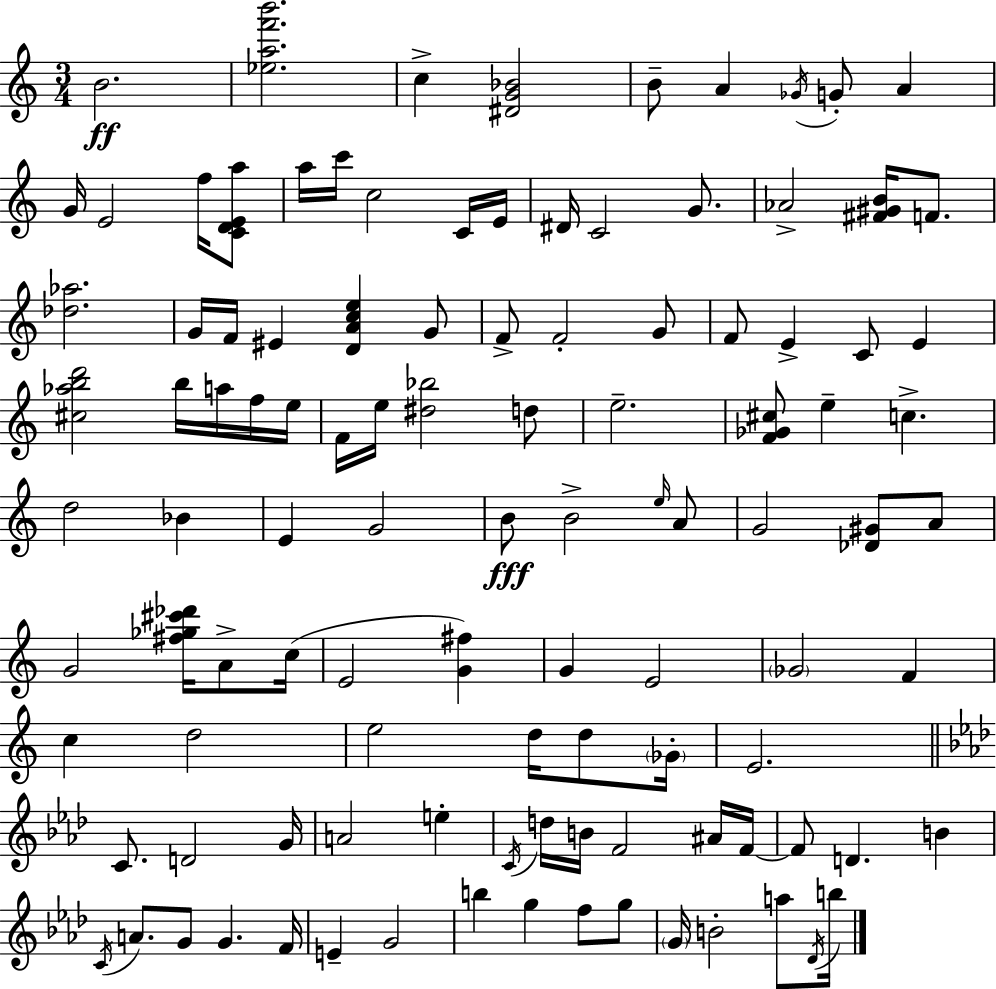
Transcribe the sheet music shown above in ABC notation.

X:1
T:
M:3/4
L:1/8
K:C
!ff!B6 | [_eaf'b']6 | !accent!c2 [^DG_B]4 | !tenuto!B A2 {/_G/2} .=G A2 |
G/2 E4 f/2 [CDEa] | a/2 c'/2 c4 C/2 E/2 | ^D/2 C4 G3/2 | !accent!_A4 [^F^GB]/2 =F3/2 |
[_d_a]6 | G/2 F/2 ^E2 [DAc=e]2 G | !accent!F .F4 G | F !accent!E2 C E2 |
[^c_abd']4 b/2 =a/2 f/2 e/2 | F/2 e/2 [^d_b]4 =d | !tenuto!e6 | [F_G^c] !tenuto!e2 !accent!=c3 |
d4 _B2 | E2 G4 | !fff!B !accent!B4 {e/2} A | G4 [_D^G] A |
G4 [^f_g^c'_d']/2 !accent!A (=c/2 | E4 [G^f]2) | G2 E4 | _G4 F2 |
c2 d4 | e4 d/2 d ._G/2 | E6 ||
K:Fm
C3/2 =D4 G/2 | =A4 .=e2 | {/C/2} =d/2 =B/2 F4 ^A/2 F/2- | F =D3 =B2 |
{/C/2} =A3/2 G G3 F/2 | !tenuto!=E2 G4 | =b2 g2 f g | G/2 .=B4 =a {/D/2} =b/2 |]